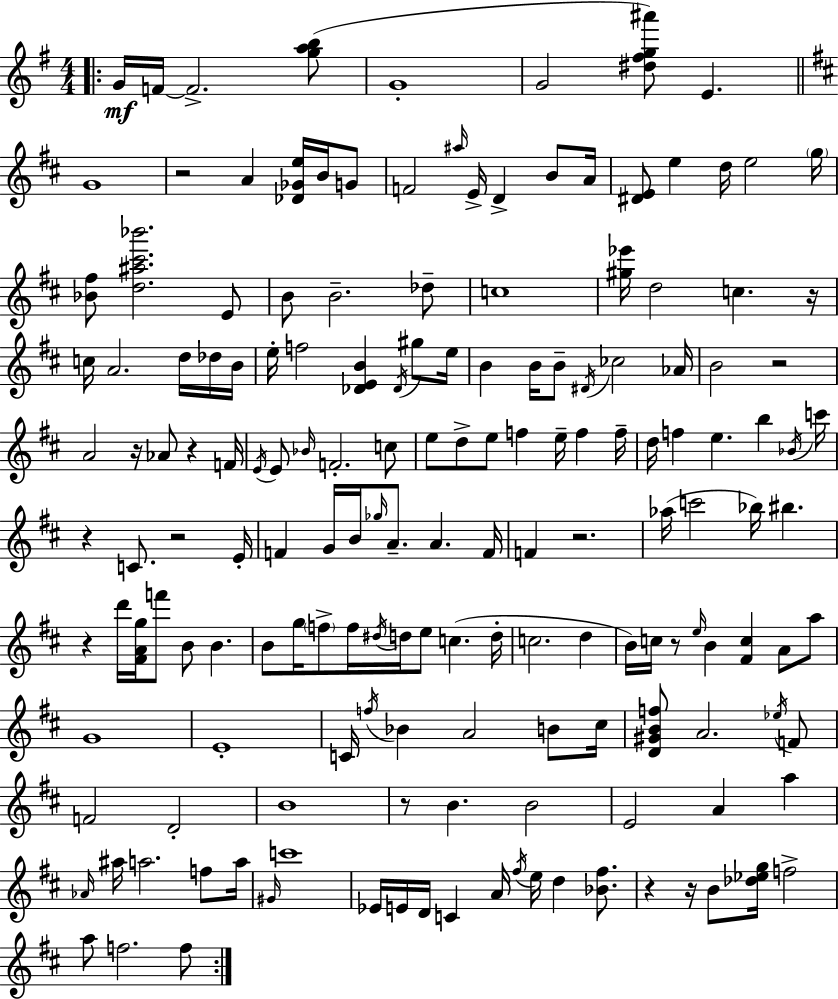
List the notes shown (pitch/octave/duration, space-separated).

G4/s F4/s F4/h. [G5,A5,B5]/e G4/w G4/h [D#5,F#5,G5,A#6]/e E4/q. G4/w R/h A4/q [Db4,Gb4,E5]/s B4/s G4/e F4/h {A#5/s} E4/s D4/q B4/e A4/s [D#4,E4]/e E5/q D5/s E5/h G5/s [Bb4,F#5]/e [D5,A#5,C#6,Bb6]/h. E4/e B4/e B4/h. Db5/e C5/w [G#5,Eb6]/s D5/h C5/q. R/s C5/s A4/h. D5/s Db5/s B4/s E5/s F5/h [Db4,E4,B4]/q {Db4/s} G#5/e E5/s B4/q B4/s B4/e {D#4/s} Cb5/h Ab4/s B4/h R/h A4/h R/s Ab4/e R/q F4/s {E4/s} E4/e {Bb4/s} F4/h. C5/e E5/e D5/e E5/e F5/q E5/s F5/q F5/s D5/s F5/q E5/q. B5/q {Bb4/s} C6/s R/q C4/e. R/h E4/s F4/q G4/s B4/s {Gb5/s} A4/e. A4/q. F4/s F4/q R/h. Ab5/s C6/h Bb5/s B#5/q. R/q D6/s [F#4,A4,G5]/s F6/e B4/e B4/q. B4/e G5/s F5/e F5/s {D#5/s} D5/s E5/e C5/q. D5/s C5/h. D5/q B4/s C5/s R/e {E5/s} B4/q [F#4,C5]/q A4/e A5/e G4/w E4/w C4/s {F5/s} Bb4/q A4/h B4/e C#5/s [D4,G#4,B4,F5]/e A4/h. {Eb5/s} F4/e F4/h D4/h B4/w R/e B4/q. B4/h E4/h A4/q A5/q {Ab4/s} A#5/s A5/h. F5/e A5/s {G#4/s} C6/w Eb4/s E4/s D4/s C4/q A4/s {F#5/s} E5/s D5/q [Bb4,F#5]/e. R/q R/s B4/e [Db5,Eb5,G5]/s F5/h A5/e F5/h. F5/e